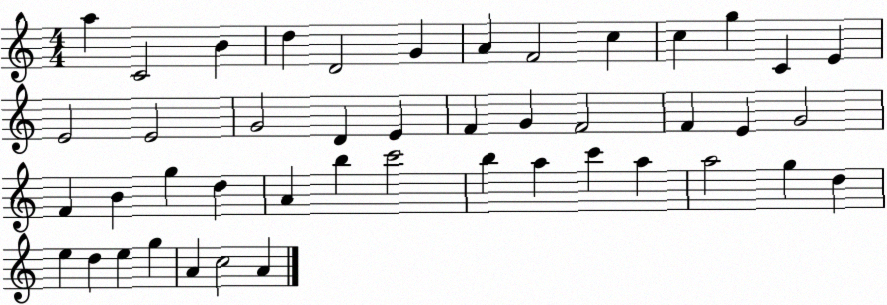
X:1
T:
M:4/4
L:1/8
K:C
a2 C4 B2 | d2 D4 G2 | A2 F4 c2 | c2 g2 C2 E2 |
E4 E4 | G4 D2 E2 | F2 G2 F4 | F2 E2 G4 |
F2 B2 g2 d2 | A2 b2 c'4 | b2 a2 c'2 a2 | a4 g2 d2 |
e2 d2 e2 g2 | A2 c4 A2 |]